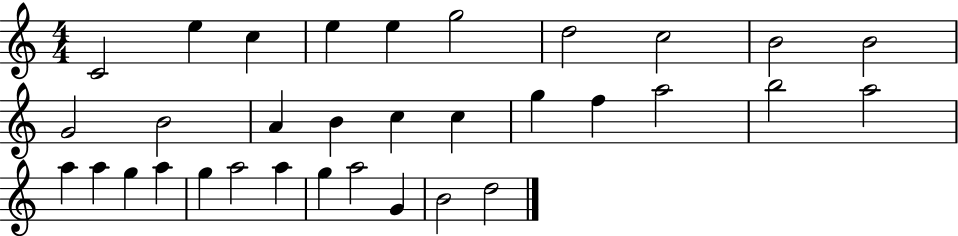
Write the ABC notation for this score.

X:1
T:
M:4/4
L:1/8
K:C
C4 e2 c2 | e2 e2 g4 | d4 c4 | B4 B4 |
G4 B4 | A2 B2 c2 c2 | g2 f2 a4 | b4 a4 |
a2 a2 g2 a2 | g2 a4 a2 | g2 a4 G2 | B4 d4 |]